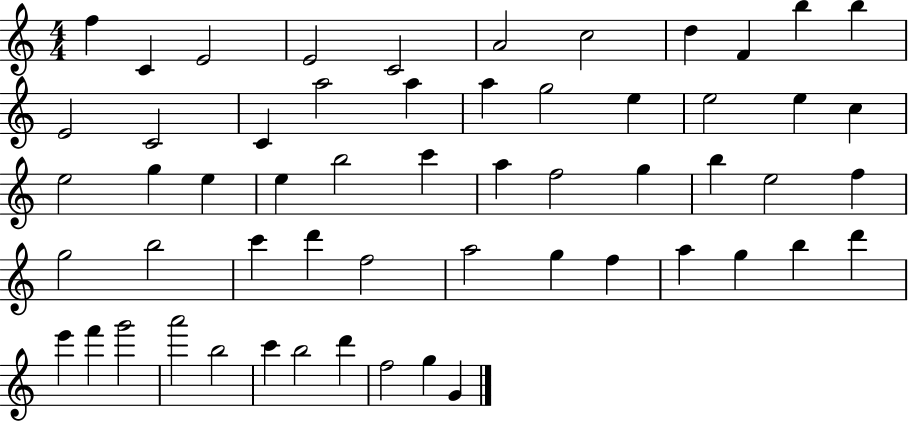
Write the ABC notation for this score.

X:1
T:
M:4/4
L:1/8
K:C
f2 C2 E4 | E4 C4 | A4 c4 | d2 F2 b2 b2 |
E4 C4 | C2 a4 a2 | a2 g4 e2 | e4 e2 c2 |
e4 g2 e2 | e2 b4 c'2 | a2 f4 g2 | b2 e4 f2 |
g4 b4 | c'2 d'2 f4 | a4 g2 f2 | a2 g2 b2 d'2 |
e'2 f'2 g'4 | a'4 b4 | c'2 b4 d'2 | f4 g2 G2 |]